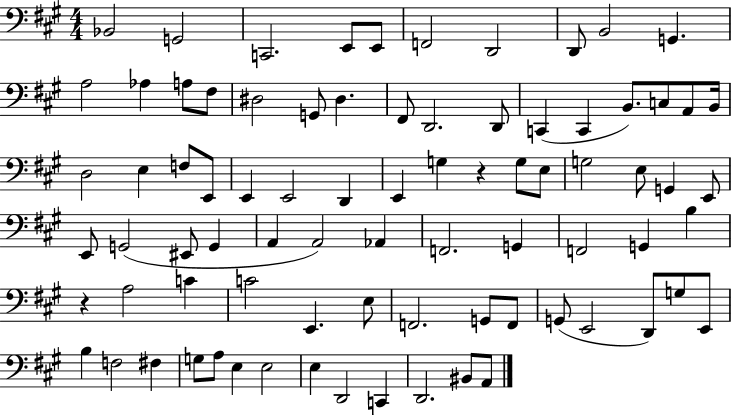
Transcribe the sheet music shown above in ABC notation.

X:1
T:
M:4/4
L:1/8
K:A clef=bass
_B,,4 =G,,4 | =C,,6 E,, E,, | =F,,4 D,,4 | D,, B,,4 =G,,3 |
A,4 _A,2 =A, F, | ^D,4 =G,, ^D,3 | F,, D,,6 D,, | (=C,,2 =C,,2 B,,3/2) =C, A,, B,,/2 |
D,4 E,2 =F, E,, | E,,2 E,,4 D,,2 | E,,2 =G,2 z2 =G, E, | =G,4 E, =G,,2 E,, |
E,, (=G,,4 ^E,, =G,,2 | A,,2 A,,4) _A,,2 | =F,,6 =G,,2 | =F,,4 =G,,2 B,2 |
z2 A,4 =C2 | =C4 E,,3 E, | =F,,6 =G,, =F,, | (=G,, E,,4 D,,) =G, E,, |
B,2 =F,4 ^F,2 | =G, A, E,2 E,4 | E,2 D,,4 =C,,2 | D,,6 ^B,, A,, |]